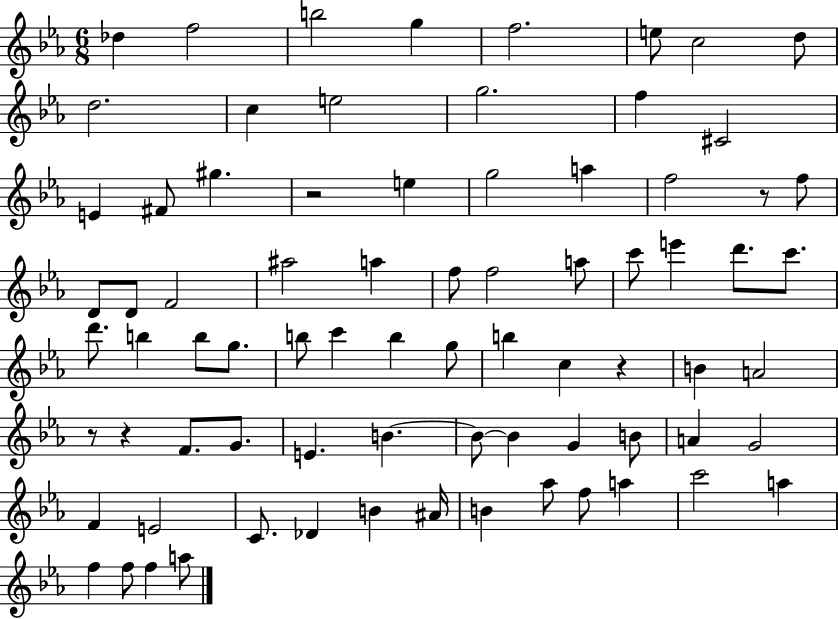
{
  \clef treble
  \numericTimeSignature
  \time 6/8
  \key ees \major
  des''4 f''2 | b''2 g''4 | f''2. | e''8 c''2 d''8 | \break d''2. | c''4 e''2 | g''2. | f''4 cis'2 | \break e'4 fis'8 gis''4. | r2 e''4 | g''2 a''4 | f''2 r8 f''8 | \break d'8 d'8 f'2 | ais''2 a''4 | f''8 f''2 a''8 | c'''8 e'''4 d'''8. c'''8. | \break d'''8. b''4 b''8 g''8. | b''8 c'''4 b''4 g''8 | b''4 c''4 r4 | b'4 a'2 | \break r8 r4 f'8. g'8. | e'4. b'4.~ | b'8~ b'4 g'4 b'8 | a'4 g'2 | \break f'4 e'2 | c'8. des'4 b'4 ais'16 | b'4 aes''8 f''8 a''4 | c'''2 a''4 | \break f''4 f''8 f''4 a''8 | \bar "|."
}